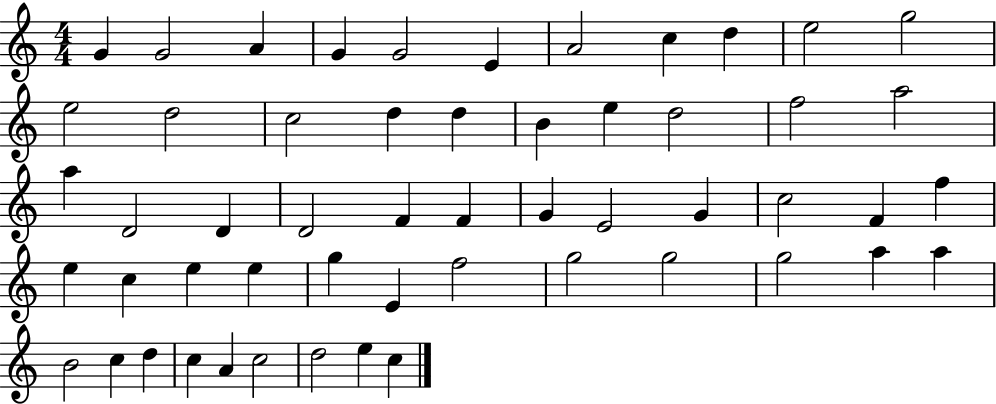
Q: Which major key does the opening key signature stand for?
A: C major